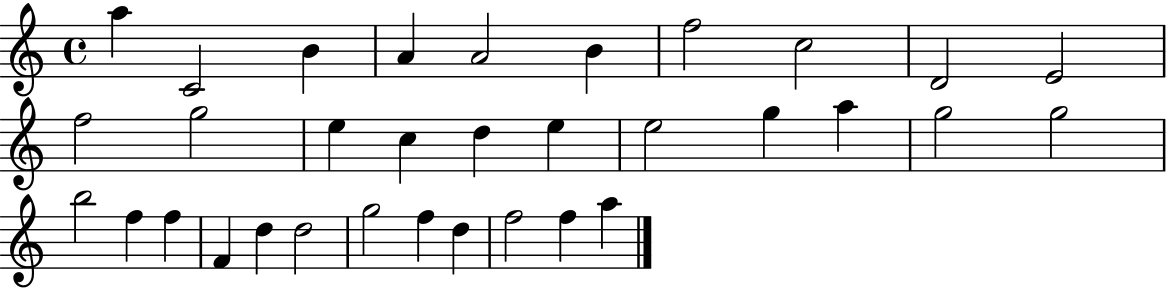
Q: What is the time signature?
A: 4/4